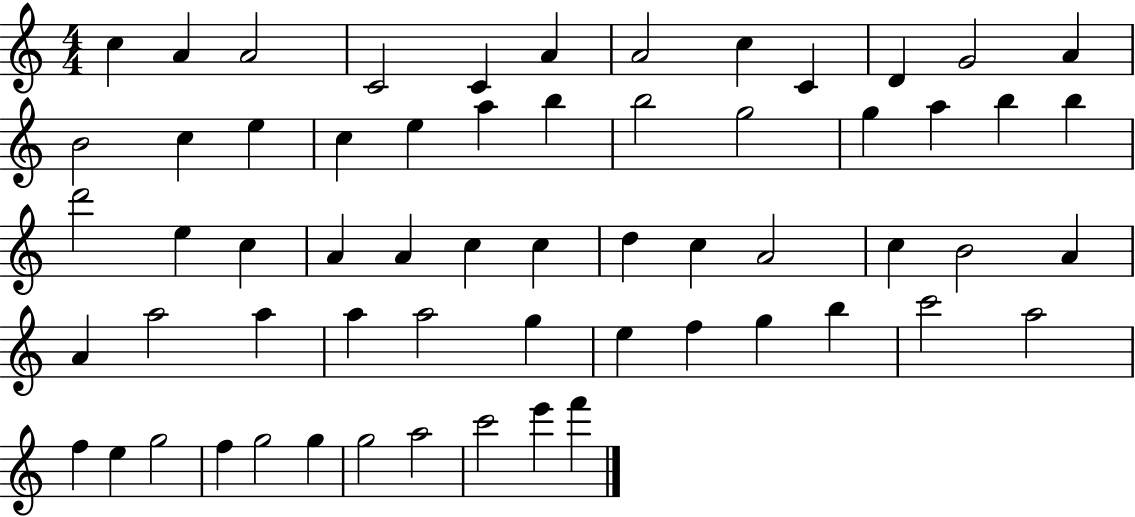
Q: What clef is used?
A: treble